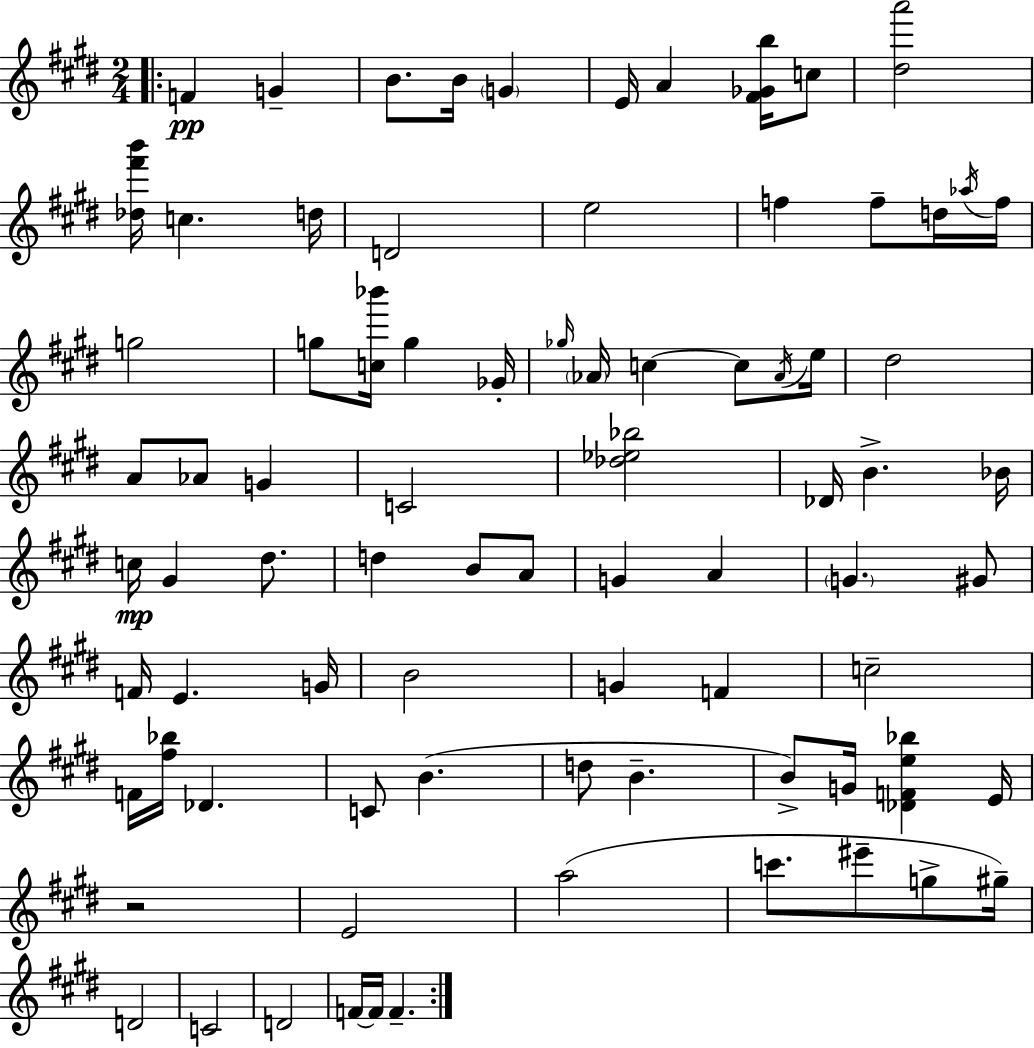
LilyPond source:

{
  \clef treble
  \numericTimeSignature
  \time 2/4
  \key e \major
  \repeat volta 2 { \bar ".|:" f'4\pp g'4-- | b'8. b'16 \parenthesize g'4 | e'16 a'4 <fis' ges' b''>16 c''8 | <dis'' a'''>2 | \break <des'' fis''' b'''>16 c''4. d''16 | d'2 | e''2 | f''4 f''8-- d''16 \acciaccatura { aes''16 } f''16 | \break g''2 | g''8 <c'' bes'''>16 g''4 ges'16-. | \grace { ges''16 } \parenthesize aes'16 c''4~ c''8 \acciaccatura { aes'16 } e''16 | dis''2 | \break a'8 aes'8 g'4 | c'2 | <des'' ees'' bes''>2 | des'16 b'4.-> bes'16 | \break c''16\mp gis'4 dis''8. | d''4 b'8 a'8 | g'4 a'4 | \parenthesize g'4. gis'8 | \break f'16 e'4. g'16 | b'2 | g'4 f'4 | c''2-- | \break f'16 <fis'' bes''>16 des'4. | c'8 b'4.( | d''8 b'4.-- | b'8->) g'16 <des' f' e'' bes''>4 e'16 | \break r2 | e'2 | a''2( | c'''8. eis'''8-- g''8-> gis''16--) | \break d'2 | c'2 | d'2 | f'16~ f'16 f'4.-- | \break }
}